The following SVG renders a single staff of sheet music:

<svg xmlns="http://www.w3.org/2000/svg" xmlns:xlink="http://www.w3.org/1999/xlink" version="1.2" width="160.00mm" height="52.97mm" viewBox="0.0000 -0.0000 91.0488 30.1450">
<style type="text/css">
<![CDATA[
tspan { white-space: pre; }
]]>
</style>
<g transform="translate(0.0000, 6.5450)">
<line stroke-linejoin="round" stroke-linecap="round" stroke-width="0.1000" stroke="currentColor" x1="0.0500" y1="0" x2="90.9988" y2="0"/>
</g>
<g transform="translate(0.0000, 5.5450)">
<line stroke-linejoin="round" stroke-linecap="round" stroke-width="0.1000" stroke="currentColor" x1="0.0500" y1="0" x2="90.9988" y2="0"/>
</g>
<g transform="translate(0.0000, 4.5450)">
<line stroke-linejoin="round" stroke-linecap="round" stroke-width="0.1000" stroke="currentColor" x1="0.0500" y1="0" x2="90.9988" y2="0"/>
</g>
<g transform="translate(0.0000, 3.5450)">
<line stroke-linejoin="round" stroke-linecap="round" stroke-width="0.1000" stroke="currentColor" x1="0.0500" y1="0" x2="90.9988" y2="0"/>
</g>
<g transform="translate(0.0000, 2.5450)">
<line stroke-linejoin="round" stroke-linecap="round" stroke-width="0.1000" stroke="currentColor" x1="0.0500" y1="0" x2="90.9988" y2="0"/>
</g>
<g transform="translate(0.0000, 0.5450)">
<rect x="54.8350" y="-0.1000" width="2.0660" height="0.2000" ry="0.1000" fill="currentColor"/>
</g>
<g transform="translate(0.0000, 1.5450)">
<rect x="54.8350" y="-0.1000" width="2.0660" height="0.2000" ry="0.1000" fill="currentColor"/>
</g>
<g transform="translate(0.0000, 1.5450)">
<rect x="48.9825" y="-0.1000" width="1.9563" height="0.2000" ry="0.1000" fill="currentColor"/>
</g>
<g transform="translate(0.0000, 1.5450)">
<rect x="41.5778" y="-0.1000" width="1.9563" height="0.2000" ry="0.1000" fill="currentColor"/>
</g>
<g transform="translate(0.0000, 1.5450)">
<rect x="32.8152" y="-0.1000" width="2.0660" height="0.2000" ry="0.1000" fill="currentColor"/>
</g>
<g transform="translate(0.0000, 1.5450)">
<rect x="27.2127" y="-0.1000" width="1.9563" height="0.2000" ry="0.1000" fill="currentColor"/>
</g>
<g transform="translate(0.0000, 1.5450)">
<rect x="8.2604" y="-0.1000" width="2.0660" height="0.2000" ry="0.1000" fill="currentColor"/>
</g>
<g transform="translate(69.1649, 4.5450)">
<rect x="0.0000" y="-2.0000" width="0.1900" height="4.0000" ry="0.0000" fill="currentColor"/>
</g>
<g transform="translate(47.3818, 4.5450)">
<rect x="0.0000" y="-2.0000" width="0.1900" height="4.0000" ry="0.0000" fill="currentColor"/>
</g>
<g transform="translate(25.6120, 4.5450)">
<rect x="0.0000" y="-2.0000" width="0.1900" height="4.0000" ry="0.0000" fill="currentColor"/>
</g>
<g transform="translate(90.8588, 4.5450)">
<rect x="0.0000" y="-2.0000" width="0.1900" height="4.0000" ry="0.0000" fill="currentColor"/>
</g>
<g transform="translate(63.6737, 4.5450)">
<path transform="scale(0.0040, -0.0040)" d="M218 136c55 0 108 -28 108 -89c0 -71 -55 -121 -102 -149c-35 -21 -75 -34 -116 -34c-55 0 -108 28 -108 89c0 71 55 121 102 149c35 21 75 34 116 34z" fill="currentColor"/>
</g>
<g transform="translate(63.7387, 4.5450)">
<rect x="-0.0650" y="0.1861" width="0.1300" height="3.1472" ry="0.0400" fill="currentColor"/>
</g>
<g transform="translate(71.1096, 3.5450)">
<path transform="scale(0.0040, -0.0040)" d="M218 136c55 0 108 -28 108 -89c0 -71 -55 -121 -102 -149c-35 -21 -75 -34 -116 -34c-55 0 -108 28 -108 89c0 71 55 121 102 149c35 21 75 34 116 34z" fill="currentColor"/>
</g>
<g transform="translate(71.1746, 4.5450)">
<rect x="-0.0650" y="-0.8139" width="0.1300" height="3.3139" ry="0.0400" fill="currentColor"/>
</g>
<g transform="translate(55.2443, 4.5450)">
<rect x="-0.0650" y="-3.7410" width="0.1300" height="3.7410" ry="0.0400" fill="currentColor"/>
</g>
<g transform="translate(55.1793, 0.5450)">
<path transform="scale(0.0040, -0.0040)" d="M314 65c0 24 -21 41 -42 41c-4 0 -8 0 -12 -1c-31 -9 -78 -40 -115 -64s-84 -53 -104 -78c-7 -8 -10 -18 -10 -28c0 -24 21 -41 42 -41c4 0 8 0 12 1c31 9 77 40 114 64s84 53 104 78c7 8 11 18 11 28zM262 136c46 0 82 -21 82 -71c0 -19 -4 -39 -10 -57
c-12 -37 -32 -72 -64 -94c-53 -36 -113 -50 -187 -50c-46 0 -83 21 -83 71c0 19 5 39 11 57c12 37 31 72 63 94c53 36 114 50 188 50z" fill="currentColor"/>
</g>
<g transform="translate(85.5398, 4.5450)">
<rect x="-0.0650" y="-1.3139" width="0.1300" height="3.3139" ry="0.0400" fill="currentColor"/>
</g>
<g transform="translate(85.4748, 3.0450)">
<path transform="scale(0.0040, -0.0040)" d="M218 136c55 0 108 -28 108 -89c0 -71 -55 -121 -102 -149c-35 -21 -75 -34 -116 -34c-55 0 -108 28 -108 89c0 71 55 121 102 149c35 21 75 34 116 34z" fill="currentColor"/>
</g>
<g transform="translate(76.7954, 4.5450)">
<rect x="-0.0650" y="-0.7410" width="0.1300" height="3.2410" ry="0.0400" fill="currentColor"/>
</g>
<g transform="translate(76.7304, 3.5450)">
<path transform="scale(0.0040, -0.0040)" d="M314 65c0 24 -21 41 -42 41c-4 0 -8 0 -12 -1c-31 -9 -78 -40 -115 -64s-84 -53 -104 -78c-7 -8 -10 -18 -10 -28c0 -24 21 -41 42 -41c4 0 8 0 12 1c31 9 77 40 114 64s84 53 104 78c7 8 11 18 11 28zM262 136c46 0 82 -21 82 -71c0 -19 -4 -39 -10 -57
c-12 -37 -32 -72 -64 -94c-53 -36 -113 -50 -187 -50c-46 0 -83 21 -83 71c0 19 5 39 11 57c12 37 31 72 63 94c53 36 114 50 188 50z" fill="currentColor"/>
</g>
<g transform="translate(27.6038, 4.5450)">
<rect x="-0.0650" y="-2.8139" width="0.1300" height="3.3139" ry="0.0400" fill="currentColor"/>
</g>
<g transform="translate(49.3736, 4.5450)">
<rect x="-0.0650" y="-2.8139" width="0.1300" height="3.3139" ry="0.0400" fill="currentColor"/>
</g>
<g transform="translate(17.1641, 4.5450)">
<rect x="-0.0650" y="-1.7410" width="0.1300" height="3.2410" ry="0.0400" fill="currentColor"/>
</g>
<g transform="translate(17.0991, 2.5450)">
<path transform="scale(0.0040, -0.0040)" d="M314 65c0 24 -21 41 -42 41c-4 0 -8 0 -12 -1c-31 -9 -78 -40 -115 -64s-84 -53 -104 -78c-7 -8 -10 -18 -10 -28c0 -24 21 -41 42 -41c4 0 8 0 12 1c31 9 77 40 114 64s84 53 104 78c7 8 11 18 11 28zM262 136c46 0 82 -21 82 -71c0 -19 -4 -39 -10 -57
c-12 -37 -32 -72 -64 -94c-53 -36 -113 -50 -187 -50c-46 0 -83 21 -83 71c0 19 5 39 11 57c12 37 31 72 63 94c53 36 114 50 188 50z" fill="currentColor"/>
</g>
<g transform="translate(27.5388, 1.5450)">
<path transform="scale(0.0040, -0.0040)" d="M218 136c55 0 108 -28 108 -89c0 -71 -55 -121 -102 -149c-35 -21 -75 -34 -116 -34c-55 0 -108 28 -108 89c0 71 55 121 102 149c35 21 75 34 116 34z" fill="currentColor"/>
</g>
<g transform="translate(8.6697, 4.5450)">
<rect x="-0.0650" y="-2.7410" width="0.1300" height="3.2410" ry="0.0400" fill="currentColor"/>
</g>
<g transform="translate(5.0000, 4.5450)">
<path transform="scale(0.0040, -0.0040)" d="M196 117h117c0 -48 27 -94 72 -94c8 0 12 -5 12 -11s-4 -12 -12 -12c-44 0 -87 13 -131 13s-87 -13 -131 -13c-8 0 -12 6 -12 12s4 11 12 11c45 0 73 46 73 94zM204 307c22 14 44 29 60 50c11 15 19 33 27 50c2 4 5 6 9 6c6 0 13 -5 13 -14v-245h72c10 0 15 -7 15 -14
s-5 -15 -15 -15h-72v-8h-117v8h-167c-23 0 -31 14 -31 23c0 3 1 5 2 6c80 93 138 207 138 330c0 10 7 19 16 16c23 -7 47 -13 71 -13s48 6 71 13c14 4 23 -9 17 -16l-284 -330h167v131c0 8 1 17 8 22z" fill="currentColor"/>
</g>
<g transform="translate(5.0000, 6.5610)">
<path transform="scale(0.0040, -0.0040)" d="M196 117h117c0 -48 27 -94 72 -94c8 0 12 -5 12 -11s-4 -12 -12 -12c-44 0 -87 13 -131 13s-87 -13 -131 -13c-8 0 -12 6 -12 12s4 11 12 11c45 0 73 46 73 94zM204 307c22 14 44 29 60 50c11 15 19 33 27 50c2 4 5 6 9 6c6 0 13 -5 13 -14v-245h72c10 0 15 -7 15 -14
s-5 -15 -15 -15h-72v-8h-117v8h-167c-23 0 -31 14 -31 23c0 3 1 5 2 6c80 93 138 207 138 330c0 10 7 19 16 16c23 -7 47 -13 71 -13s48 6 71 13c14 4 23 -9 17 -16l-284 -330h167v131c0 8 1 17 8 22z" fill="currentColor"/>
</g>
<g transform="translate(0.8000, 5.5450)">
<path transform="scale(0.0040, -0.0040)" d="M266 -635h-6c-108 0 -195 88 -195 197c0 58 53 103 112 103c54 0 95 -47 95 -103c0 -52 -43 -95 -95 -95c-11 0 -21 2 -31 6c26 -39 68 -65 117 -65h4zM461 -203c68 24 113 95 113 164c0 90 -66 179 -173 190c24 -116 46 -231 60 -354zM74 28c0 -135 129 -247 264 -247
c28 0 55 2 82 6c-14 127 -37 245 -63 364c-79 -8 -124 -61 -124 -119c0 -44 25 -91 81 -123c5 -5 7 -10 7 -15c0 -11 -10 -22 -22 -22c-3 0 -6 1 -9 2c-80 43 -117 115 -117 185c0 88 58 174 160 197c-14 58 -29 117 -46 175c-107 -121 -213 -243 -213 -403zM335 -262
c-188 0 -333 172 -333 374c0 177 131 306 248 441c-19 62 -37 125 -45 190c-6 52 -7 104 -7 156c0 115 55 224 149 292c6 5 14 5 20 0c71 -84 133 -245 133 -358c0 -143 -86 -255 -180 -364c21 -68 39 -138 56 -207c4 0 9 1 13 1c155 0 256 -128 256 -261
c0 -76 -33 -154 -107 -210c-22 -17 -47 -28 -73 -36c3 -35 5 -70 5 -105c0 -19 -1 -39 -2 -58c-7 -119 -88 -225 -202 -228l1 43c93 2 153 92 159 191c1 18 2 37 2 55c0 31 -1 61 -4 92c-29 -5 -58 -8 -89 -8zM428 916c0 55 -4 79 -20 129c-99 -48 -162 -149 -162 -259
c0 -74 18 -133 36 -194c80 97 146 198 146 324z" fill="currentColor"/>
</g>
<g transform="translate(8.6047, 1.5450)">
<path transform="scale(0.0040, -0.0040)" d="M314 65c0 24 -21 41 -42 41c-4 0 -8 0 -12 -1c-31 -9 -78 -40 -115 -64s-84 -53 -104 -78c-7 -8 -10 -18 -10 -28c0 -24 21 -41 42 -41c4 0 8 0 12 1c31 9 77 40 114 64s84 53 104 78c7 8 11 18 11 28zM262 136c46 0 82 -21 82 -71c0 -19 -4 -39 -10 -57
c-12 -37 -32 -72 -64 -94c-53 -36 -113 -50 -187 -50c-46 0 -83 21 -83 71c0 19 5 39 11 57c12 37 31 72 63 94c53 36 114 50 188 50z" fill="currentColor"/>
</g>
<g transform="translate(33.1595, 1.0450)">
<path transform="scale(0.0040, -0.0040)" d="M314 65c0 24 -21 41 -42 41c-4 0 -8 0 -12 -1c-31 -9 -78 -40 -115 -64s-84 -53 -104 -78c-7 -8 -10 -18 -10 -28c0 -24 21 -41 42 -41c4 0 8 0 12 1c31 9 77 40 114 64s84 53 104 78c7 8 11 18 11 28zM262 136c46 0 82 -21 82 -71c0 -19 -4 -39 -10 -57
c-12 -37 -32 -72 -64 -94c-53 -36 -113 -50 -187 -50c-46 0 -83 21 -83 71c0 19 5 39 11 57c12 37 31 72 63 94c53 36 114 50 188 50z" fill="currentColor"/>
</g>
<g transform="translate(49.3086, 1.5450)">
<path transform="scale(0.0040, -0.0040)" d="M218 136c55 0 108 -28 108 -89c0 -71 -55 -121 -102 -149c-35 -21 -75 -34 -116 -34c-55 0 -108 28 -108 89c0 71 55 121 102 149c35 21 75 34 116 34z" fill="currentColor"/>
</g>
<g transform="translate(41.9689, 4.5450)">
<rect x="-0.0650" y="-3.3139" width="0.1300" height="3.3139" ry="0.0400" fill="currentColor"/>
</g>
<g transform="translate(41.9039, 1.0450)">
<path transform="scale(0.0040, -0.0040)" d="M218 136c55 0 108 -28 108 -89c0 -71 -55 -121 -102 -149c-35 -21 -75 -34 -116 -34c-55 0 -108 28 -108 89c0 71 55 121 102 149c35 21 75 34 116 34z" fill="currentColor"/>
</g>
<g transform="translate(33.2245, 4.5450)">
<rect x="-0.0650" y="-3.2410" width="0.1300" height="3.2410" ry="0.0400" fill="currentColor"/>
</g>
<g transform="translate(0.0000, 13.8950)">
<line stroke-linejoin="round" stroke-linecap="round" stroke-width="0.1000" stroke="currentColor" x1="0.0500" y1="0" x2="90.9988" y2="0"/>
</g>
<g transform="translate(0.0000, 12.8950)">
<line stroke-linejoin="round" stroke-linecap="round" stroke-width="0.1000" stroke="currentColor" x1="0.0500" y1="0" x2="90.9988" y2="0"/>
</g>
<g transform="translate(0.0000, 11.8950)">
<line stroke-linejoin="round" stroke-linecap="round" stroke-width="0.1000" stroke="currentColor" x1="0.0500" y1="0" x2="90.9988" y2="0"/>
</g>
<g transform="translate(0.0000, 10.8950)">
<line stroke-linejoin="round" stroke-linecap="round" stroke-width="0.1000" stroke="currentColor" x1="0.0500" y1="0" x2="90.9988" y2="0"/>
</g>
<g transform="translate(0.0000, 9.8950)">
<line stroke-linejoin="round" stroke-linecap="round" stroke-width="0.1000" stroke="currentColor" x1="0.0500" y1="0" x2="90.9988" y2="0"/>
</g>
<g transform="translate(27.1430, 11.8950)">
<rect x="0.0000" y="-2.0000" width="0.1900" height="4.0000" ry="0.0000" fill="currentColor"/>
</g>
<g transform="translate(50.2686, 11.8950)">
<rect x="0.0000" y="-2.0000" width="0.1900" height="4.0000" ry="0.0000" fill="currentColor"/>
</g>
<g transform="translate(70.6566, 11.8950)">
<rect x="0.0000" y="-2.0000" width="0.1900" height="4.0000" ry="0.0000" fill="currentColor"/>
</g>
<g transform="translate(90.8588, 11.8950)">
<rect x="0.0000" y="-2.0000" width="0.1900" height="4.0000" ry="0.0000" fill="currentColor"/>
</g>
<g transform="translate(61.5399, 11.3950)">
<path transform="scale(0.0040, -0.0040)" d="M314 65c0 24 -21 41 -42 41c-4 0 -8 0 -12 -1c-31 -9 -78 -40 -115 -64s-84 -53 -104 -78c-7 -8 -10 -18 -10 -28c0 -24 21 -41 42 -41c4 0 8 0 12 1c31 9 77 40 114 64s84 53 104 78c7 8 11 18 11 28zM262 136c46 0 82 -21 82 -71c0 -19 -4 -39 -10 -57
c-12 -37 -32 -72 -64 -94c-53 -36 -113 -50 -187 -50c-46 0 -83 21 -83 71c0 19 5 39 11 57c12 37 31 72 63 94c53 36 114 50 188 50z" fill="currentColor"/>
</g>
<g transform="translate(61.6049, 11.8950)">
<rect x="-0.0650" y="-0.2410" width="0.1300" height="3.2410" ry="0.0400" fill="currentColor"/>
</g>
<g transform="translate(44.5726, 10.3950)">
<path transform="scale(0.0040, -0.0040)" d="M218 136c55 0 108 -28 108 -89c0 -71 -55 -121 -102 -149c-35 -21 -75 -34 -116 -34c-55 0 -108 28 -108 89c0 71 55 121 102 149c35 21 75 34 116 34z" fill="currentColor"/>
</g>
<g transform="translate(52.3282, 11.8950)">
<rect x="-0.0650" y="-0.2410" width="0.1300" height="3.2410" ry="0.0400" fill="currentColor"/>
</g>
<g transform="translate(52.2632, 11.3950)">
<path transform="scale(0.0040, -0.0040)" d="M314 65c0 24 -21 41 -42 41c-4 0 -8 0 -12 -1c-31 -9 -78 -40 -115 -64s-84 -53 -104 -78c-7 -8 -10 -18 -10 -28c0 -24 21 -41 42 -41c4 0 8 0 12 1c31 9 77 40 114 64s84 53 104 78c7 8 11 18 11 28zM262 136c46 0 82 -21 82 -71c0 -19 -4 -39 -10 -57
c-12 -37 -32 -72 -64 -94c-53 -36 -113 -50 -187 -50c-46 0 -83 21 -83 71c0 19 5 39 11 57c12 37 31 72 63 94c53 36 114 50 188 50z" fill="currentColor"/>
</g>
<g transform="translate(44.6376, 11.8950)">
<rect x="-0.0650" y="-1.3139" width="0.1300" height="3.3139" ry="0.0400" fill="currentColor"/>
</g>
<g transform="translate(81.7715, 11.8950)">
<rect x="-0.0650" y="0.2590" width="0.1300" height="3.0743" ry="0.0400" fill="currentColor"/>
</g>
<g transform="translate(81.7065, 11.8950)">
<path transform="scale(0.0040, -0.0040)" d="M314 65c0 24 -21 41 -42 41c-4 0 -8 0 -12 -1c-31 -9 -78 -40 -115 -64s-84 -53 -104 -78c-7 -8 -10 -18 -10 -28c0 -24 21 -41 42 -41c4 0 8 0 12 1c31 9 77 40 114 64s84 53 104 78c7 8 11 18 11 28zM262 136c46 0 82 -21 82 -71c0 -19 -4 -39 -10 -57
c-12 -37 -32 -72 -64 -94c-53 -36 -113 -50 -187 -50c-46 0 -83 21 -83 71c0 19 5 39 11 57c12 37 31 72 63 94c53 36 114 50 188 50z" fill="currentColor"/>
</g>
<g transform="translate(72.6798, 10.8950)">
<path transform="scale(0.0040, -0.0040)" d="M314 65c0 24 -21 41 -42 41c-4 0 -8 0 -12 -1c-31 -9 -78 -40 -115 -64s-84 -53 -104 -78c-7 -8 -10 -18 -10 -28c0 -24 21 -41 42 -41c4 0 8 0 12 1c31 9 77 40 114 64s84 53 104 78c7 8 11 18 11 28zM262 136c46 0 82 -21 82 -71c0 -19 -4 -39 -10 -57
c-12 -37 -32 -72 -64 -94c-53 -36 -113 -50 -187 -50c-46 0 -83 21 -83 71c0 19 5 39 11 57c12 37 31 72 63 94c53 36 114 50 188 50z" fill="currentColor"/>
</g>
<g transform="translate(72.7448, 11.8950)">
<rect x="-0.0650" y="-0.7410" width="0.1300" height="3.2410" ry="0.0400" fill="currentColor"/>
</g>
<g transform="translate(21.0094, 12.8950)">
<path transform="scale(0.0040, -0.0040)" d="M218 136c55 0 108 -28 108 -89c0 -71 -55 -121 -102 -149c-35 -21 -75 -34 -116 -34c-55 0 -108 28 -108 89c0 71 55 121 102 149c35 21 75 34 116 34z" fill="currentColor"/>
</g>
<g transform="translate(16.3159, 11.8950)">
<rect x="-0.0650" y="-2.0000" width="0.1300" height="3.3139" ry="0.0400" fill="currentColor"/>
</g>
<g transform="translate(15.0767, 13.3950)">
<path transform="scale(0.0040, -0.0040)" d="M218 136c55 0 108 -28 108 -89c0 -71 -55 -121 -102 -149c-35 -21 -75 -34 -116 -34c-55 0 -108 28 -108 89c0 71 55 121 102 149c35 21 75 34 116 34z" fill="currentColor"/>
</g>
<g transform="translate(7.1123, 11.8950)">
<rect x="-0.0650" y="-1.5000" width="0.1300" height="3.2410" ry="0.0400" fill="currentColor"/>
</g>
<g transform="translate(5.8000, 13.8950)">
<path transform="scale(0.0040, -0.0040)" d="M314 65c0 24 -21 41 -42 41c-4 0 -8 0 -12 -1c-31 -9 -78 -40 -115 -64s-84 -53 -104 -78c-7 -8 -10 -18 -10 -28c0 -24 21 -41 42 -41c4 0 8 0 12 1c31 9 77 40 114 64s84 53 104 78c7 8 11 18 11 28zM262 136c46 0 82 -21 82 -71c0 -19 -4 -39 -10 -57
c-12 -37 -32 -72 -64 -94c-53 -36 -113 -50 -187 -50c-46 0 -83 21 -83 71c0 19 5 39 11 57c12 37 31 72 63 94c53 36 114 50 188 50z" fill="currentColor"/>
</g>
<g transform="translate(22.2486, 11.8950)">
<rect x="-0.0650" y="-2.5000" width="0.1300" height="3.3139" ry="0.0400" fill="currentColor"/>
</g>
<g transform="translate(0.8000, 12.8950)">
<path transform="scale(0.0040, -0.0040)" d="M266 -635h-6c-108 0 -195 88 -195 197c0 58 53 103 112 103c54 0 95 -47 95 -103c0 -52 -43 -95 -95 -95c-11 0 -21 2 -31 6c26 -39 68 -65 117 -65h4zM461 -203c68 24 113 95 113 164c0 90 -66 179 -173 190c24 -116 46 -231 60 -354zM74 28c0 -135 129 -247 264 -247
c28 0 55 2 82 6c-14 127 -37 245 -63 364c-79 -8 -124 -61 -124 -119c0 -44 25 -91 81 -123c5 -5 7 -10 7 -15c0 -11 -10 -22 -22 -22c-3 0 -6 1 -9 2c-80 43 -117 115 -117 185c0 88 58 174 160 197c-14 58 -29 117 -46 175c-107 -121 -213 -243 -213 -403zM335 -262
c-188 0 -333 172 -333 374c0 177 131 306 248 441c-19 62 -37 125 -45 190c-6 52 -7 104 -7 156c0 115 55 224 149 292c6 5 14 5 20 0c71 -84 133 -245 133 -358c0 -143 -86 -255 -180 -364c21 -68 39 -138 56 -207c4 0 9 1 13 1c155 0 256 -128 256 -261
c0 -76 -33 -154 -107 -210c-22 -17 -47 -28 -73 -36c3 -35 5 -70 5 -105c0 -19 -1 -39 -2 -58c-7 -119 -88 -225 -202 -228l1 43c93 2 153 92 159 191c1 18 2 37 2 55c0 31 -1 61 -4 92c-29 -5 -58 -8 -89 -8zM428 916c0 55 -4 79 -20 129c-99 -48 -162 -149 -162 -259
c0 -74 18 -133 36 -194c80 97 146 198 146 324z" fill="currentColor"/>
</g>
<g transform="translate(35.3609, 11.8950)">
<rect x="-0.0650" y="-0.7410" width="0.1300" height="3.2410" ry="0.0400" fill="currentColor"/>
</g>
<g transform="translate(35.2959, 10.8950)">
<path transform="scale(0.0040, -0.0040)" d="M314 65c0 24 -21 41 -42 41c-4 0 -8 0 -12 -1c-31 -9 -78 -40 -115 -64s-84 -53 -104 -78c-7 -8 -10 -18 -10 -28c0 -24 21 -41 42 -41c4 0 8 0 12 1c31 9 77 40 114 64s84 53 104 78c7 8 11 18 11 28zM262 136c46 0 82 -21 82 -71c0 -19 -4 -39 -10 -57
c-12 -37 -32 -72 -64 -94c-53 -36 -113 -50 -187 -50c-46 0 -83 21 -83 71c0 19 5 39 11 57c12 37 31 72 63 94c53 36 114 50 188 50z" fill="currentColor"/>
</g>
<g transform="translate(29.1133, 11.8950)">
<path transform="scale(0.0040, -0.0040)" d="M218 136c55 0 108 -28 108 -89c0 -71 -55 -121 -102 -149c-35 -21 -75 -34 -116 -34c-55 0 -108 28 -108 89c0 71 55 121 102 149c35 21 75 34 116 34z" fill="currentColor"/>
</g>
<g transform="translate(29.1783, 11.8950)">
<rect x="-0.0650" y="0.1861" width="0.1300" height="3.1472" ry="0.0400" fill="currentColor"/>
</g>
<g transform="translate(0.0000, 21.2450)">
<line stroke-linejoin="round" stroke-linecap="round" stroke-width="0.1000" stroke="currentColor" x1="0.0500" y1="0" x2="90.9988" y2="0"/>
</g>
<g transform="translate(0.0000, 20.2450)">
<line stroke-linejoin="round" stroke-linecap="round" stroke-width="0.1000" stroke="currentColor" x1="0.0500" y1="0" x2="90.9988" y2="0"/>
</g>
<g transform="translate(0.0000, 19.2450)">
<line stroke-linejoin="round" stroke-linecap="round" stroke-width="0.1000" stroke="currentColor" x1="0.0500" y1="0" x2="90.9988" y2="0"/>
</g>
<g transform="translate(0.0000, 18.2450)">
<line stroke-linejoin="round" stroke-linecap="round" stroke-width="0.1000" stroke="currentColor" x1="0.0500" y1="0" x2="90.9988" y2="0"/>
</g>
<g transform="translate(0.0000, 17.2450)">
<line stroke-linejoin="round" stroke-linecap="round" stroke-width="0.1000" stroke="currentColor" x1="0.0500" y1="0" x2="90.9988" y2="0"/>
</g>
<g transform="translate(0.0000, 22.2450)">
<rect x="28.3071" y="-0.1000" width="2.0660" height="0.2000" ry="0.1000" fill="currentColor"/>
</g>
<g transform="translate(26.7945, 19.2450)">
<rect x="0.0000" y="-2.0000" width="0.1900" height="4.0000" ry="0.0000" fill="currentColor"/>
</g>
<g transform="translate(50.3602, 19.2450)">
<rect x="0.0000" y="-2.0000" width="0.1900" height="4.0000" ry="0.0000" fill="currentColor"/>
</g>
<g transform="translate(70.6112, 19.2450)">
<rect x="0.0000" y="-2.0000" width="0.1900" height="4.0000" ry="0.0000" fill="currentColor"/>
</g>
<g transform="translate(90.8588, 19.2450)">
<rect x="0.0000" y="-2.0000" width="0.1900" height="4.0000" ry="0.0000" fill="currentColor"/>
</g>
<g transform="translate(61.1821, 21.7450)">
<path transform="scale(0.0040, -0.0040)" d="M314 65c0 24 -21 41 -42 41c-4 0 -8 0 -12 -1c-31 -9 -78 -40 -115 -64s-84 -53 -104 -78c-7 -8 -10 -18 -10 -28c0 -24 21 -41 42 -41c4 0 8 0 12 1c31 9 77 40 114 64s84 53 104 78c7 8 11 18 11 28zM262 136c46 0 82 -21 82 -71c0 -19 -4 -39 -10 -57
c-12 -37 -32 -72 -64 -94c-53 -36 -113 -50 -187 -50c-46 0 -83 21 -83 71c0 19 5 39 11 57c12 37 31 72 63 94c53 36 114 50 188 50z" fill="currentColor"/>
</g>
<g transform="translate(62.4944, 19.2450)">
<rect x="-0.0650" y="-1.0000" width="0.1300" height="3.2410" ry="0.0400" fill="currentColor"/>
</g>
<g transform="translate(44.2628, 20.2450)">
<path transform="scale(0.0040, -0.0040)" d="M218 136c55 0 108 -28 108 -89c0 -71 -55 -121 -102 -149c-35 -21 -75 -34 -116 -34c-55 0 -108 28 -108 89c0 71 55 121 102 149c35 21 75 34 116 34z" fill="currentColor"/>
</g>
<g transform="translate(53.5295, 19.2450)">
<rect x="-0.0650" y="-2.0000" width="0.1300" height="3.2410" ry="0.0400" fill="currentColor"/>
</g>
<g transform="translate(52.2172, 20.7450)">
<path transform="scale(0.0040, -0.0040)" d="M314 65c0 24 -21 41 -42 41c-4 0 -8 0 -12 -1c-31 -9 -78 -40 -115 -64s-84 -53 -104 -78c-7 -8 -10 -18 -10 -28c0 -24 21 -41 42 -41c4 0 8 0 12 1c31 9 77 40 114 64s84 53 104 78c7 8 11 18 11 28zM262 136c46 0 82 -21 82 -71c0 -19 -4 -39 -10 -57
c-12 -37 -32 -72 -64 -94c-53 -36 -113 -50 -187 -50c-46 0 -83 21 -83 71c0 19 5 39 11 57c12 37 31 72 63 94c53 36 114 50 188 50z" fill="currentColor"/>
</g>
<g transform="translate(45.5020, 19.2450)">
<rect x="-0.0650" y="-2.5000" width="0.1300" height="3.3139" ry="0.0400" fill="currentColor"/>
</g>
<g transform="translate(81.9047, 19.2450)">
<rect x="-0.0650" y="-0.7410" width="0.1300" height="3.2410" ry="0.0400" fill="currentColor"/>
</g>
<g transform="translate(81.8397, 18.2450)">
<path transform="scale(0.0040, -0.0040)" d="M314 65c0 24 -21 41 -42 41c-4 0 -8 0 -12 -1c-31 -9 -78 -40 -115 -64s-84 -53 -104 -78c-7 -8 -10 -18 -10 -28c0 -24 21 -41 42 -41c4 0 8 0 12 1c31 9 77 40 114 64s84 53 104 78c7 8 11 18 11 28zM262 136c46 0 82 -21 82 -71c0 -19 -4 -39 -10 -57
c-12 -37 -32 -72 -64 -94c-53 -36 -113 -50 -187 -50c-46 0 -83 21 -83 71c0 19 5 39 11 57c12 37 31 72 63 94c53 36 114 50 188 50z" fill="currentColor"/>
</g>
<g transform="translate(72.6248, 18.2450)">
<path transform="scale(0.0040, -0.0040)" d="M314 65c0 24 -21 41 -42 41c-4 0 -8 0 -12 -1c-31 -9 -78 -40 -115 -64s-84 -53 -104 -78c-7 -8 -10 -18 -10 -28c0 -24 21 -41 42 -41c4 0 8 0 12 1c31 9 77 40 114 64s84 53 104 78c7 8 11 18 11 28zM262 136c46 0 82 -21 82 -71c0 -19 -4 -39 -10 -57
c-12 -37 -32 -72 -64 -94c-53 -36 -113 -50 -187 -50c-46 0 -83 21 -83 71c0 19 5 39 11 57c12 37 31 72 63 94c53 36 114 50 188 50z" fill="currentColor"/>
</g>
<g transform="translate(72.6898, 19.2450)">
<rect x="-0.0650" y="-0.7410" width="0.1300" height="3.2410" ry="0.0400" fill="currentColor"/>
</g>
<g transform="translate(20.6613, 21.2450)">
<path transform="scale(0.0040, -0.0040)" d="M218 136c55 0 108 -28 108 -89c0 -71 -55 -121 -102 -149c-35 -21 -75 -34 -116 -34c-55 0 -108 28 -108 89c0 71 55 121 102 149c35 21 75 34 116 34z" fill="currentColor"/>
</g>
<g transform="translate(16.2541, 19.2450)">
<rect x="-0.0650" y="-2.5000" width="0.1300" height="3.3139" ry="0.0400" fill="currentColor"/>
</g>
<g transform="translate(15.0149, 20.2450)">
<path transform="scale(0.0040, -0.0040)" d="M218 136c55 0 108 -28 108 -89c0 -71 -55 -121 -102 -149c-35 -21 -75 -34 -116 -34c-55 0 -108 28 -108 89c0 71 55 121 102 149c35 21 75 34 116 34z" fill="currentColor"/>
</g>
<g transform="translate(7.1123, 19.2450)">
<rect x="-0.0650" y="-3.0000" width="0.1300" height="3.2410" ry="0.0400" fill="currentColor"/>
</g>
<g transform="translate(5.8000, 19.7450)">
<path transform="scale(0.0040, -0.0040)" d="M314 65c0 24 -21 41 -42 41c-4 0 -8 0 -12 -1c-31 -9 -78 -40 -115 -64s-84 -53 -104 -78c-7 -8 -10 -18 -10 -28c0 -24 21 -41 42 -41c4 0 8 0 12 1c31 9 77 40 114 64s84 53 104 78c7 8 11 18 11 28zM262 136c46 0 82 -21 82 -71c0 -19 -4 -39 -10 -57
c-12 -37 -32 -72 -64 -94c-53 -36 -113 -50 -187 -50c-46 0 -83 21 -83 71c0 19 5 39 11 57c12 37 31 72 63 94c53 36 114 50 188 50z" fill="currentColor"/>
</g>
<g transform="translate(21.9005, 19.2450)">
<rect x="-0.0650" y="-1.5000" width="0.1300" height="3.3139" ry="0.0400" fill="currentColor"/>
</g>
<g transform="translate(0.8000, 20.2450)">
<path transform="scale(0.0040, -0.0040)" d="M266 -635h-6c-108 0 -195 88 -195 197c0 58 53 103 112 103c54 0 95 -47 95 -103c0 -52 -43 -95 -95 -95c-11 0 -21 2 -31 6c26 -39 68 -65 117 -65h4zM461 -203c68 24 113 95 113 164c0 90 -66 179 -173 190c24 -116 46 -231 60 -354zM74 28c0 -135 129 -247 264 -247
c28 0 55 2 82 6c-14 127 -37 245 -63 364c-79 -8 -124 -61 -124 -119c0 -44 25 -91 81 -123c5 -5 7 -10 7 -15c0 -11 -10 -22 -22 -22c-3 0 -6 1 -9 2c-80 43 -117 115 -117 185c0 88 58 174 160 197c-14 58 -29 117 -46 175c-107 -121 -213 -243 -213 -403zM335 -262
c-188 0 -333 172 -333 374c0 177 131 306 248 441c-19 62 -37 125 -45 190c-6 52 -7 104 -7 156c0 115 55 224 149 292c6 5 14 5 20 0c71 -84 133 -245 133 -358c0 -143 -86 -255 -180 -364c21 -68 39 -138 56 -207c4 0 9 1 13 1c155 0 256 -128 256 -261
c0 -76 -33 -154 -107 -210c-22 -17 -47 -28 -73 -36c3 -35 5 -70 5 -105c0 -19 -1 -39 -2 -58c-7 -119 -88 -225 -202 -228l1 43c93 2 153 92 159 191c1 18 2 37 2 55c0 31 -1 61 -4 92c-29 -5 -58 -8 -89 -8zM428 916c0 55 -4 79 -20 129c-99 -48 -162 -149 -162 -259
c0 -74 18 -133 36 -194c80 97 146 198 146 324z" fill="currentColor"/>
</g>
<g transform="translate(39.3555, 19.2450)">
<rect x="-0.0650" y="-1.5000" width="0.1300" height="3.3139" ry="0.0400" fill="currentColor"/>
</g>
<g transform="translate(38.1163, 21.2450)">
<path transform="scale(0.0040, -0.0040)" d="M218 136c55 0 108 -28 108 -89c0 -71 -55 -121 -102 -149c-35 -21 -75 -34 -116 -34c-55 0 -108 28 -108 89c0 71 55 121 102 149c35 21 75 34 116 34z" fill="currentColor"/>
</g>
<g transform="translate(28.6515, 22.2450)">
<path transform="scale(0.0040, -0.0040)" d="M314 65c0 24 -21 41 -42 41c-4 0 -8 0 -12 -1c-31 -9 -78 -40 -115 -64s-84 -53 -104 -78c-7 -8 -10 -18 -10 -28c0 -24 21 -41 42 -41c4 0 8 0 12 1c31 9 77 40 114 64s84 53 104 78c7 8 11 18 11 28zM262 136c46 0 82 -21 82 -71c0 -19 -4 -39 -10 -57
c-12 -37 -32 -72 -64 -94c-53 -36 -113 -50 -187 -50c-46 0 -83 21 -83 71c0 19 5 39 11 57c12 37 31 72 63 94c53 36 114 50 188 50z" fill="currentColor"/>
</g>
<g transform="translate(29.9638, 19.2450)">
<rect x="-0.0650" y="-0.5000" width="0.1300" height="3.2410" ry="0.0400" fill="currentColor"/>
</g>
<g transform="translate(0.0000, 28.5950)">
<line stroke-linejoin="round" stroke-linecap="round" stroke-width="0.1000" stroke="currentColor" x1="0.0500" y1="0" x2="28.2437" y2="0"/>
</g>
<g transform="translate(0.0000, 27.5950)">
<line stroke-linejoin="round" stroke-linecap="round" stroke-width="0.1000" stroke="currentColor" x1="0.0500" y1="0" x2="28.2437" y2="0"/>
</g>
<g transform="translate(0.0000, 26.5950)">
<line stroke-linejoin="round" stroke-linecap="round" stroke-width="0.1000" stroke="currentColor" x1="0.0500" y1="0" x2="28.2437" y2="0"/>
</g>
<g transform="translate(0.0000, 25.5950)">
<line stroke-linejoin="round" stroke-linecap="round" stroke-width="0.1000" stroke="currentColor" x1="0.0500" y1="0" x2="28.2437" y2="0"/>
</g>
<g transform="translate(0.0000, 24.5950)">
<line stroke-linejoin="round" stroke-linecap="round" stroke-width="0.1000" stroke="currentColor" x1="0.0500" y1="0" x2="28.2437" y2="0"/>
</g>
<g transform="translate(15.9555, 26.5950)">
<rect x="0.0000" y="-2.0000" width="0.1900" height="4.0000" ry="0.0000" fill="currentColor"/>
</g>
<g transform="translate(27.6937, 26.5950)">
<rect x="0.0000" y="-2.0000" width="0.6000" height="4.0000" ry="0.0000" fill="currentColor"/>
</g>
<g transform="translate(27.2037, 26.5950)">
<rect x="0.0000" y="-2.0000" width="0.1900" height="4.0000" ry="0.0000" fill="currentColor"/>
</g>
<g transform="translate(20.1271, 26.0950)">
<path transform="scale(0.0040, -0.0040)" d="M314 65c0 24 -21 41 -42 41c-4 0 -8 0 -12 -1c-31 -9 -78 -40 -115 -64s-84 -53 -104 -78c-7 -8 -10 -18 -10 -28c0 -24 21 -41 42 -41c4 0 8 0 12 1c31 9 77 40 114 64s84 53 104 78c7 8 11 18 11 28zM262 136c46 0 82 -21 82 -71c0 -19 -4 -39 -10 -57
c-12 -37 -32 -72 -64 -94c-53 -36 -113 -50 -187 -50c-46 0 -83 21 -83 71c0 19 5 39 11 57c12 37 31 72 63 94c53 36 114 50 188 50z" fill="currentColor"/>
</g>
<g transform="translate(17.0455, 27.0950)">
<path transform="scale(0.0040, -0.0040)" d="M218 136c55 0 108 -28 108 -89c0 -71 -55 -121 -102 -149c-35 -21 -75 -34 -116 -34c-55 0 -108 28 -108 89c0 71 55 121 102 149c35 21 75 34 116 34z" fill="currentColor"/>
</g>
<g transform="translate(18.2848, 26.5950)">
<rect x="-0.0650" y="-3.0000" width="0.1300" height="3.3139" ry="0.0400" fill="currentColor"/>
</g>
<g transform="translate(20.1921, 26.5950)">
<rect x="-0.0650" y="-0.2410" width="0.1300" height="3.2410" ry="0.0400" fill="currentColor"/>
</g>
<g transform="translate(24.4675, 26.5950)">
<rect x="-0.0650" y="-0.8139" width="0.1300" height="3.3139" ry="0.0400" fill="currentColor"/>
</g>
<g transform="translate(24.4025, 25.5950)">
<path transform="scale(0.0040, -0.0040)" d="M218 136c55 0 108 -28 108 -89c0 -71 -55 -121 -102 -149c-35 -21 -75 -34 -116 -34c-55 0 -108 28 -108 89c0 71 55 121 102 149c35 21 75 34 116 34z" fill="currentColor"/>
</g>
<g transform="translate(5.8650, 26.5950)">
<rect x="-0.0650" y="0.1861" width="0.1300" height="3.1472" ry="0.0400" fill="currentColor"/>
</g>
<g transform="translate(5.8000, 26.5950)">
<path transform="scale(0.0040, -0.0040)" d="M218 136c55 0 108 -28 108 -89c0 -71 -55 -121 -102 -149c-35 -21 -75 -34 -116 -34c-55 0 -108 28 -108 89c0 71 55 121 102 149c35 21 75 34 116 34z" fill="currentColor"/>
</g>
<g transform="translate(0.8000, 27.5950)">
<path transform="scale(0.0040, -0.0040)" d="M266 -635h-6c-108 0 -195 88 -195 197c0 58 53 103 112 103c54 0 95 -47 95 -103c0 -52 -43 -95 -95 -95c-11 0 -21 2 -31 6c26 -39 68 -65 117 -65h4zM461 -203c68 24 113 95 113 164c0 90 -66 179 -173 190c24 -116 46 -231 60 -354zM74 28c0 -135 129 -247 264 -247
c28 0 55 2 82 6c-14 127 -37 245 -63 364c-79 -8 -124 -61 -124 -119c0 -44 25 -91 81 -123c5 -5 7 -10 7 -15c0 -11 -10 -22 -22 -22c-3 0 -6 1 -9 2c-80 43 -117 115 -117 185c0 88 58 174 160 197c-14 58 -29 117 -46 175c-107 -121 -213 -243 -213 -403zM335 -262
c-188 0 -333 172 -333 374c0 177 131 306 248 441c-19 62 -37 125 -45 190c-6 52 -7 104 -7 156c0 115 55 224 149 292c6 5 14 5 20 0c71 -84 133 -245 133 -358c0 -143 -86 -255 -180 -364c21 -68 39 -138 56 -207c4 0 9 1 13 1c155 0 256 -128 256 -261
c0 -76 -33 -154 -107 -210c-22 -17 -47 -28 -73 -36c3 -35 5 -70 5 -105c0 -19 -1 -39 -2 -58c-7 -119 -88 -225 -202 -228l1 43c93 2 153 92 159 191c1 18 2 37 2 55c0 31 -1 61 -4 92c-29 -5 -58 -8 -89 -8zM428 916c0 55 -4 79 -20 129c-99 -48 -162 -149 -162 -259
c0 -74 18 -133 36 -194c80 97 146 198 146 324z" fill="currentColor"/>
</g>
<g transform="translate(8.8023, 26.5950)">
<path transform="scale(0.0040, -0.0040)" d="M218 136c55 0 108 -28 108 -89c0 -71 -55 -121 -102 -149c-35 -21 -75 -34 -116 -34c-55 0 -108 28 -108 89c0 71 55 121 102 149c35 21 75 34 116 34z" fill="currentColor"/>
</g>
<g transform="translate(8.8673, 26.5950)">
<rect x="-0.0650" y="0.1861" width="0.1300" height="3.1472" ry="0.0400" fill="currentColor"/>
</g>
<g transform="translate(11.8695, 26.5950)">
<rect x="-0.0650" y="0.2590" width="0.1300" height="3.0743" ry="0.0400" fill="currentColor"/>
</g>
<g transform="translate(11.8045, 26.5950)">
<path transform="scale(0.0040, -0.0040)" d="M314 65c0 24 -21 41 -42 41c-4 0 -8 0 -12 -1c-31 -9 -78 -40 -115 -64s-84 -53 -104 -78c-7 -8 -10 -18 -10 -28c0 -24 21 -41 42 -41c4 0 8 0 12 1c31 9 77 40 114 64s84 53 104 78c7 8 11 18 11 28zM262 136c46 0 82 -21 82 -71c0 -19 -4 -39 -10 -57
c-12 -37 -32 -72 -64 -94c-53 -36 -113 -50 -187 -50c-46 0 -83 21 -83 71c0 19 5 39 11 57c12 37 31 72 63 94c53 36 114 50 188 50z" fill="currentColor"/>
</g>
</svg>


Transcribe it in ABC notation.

X:1
T:
M:4/4
L:1/8
K:C
a4 f4 | a2 b4 b2 | a2 c'4 B2 | d2 d4 e2 |
E4 F2 G2 | B2 d4 e2 | c4 c4 | d4 B4 |
A4 G2 E2 | C4 E2 G2 | F4 D4 | d4 d4 |
B2 B2 B4 | A2 c4 d2 |]